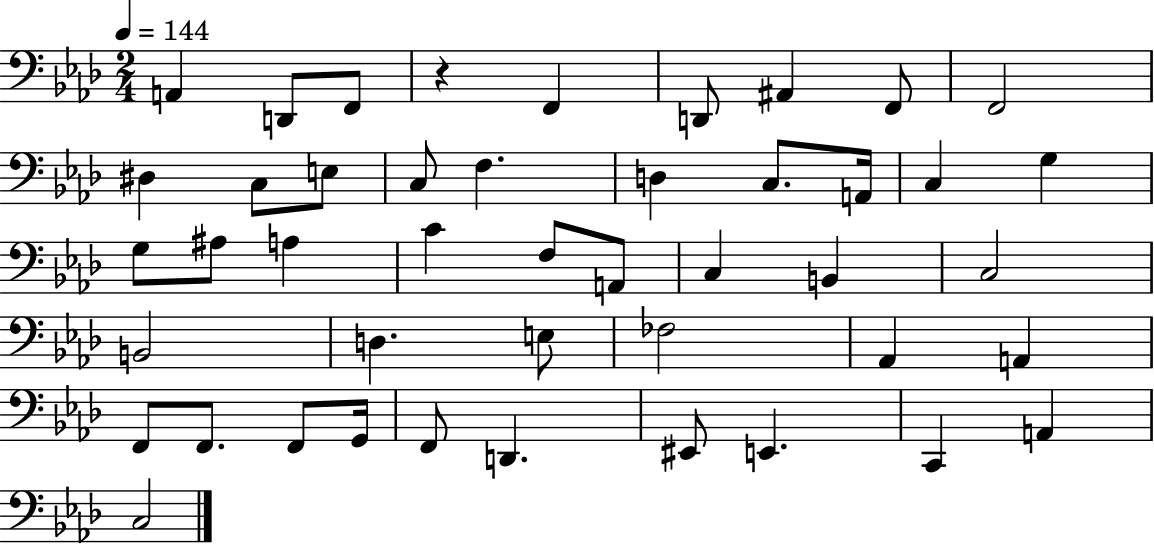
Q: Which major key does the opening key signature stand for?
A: Ab major